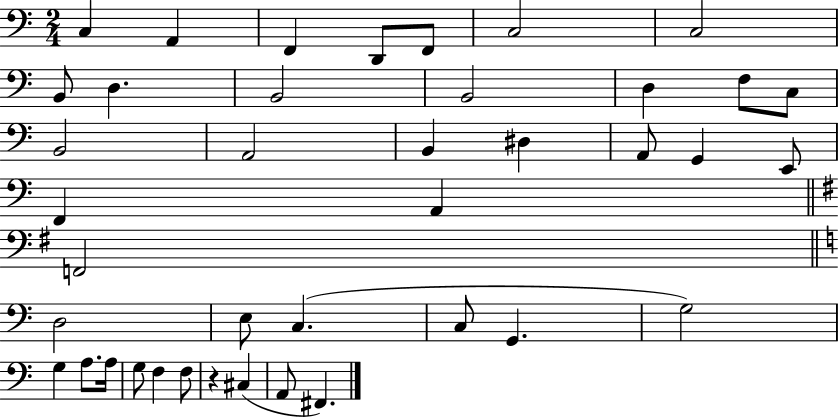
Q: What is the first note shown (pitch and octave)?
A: C3